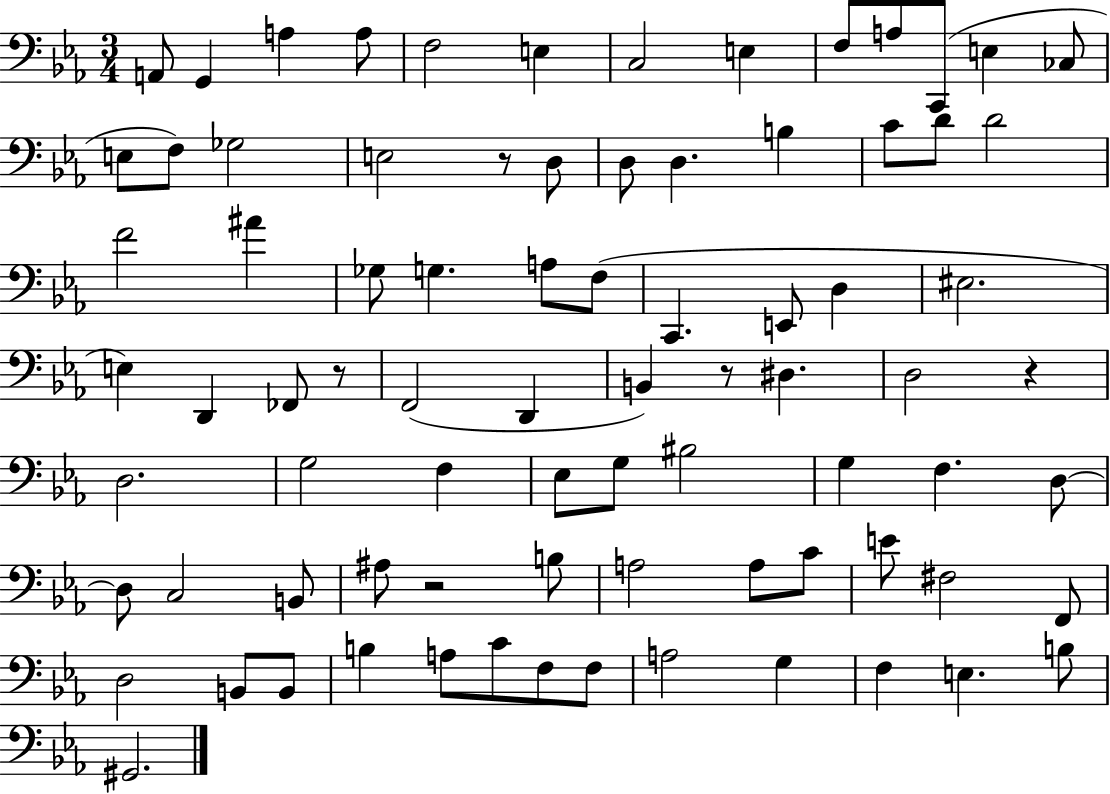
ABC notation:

X:1
T:
M:3/4
L:1/8
K:Eb clef=bass
=A,, G,,2 =A,2 =A, | F,4 =E,2 | C,4 =E,2 | F, =A, (C,, =E,2 _C, |
=E, F,) _G,4 | =E,4 z D, | D, D,3 =B,2 | C D D4 |
F4 ^A2 | _G, =G,3 =A, (F, | C,,3 =E,, D,2 | ^E,6 |
=E,2) D,,2 _F,, z | (F,,4 D,,2 | =B,,2) z ^D,3 | D,4 z2 |
D,6 | G,4 F,2 | E, G, ^B,4 | G,2 F,3 D,- |
D, C,4 =B,, | ^A, z4 =B, | =A,4 =A, C | =E ^F,4 =F,, |
D,4 =B,, =B,, | =B,2 =A, C F, F, | =A,4 G,2 | F,2 =E,3 =B, |
^G,,6 |]